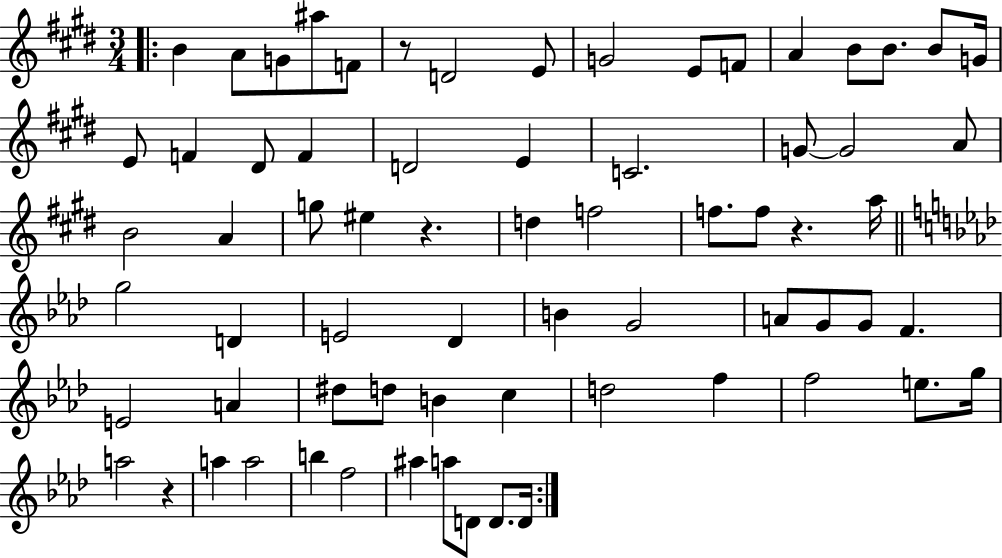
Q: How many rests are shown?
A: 4